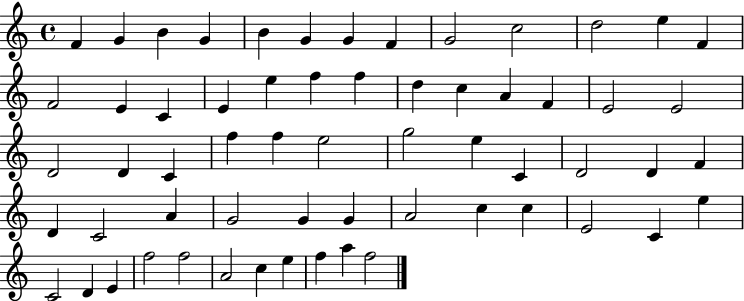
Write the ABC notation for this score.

X:1
T:
M:C
L:1/8
K:C
F2 G2 B2 G2 | B2 G2 G2 F2 | G4 c4 | d4 e2 F2 |
F4 E2 C2 | E2 e2 f2 f2 | d2 c2 A2 F2 | E4 E4 |
D4 D2 C2 | f2 f2 e4 | g4 e2 C2 | D4 D2 F2 |
D2 C4 A2 | G4 G2 G2 | A4 c2 c2 | E4 C2 e2 |
C4 D2 E2 | f4 f4 | A4 c2 e2 | f2 a2 f4 |]